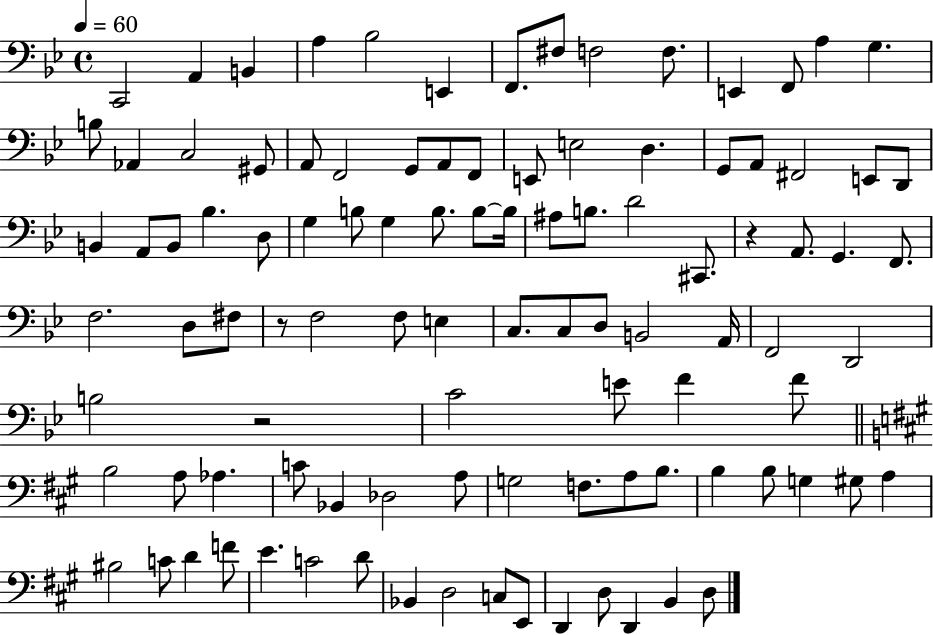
X:1
T:
M:C
L:1/8
Q:1/4=60
K:Bb clef=bass
C,,4 A,,2 =B,,2 | A,2 B,4 =E,,2 | F,,3/2 ^F, =F,4 =F,3/2 | =E,,2 F,, A,2 G,3 |
=B, _A,,2 C,4 ^G,, | A,, F,,4 G,, A,, F,, | =E,, =E,4 D,3 | G,, A,, ^F,,4 =E,, D,, |
=B,,2 A,, =B,, _B,3 D, | G,2 =B, G,2 =B,3/2 =B,- =B,/2 | ^A, =B,3/2 D4 ^C,,3/2 | z2 A,,3/2 G,,3 F,,3/2 |
F,6 D, ^F, | z F,4 F, =E,2 | C,3/2 C, D, =B,,4 A,,/2 | F,,4 D,,4 |
=B,4 z4 | C4 =E F2 F ||
K:A clef=bass
B,4 A, _A,3 | =C _B,,2 _D,4 A, | =G,4 =F,3/2 A, B,3/2 | B,2 B, =G,2 ^G, A,2 |
^B,4 =C D2 =F | E3 =C4 D | _B,,2 D,4 =C, E,, | D,,2 D, D,,2 B,,2 D, |]